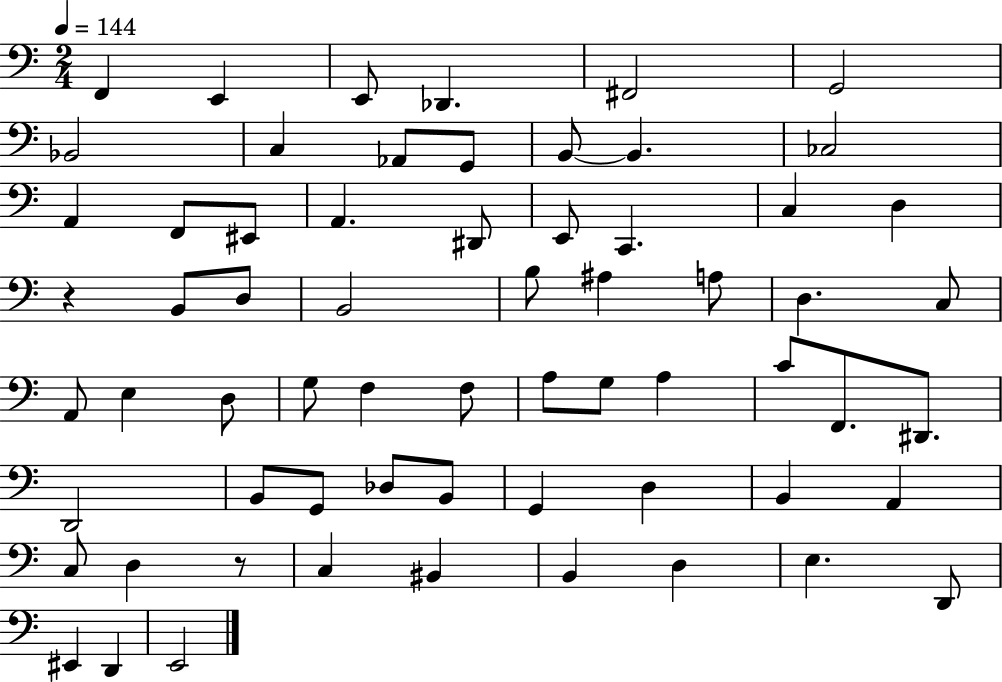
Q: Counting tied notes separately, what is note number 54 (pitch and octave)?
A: C3